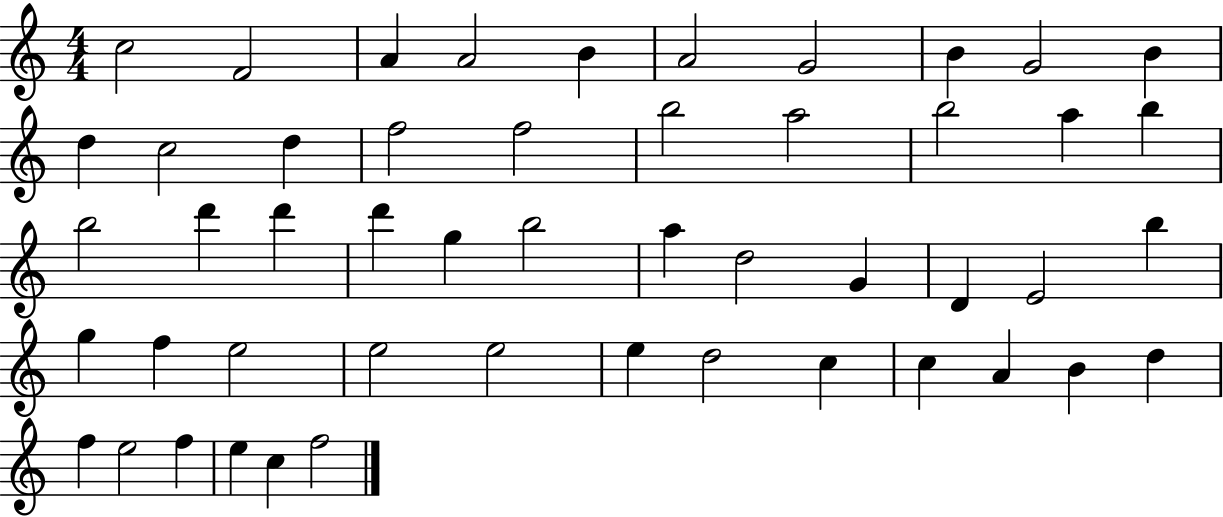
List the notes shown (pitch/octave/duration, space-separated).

C5/h F4/h A4/q A4/h B4/q A4/h G4/h B4/q G4/h B4/q D5/q C5/h D5/q F5/h F5/h B5/h A5/h B5/h A5/q B5/q B5/h D6/q D6/q D6/q G5/q B5/h A5/q D5/h G4/q D4/q E4/h B5/q G5/q F5/q E5/h E5/h E5/h E5/q D5/h C5/q C5/q A4/q B4/q D5/q F5/q E5/h F5/q E5/q C5/q F5/h